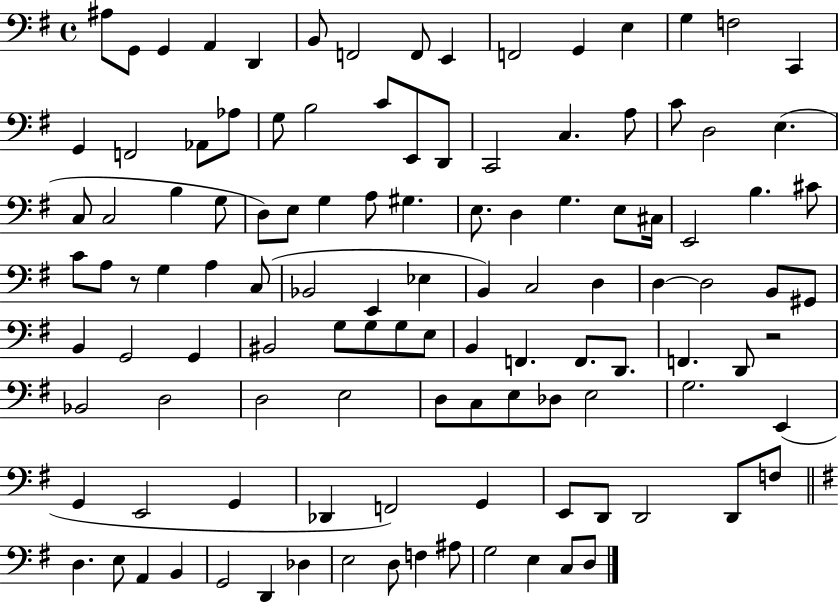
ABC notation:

X:1
T:
M:C
L:1/8
K:G clef=bass
^A, G,, G,,2 =A,,2 D,,2 | B,, =F,,4 =F,, E,,2 | =F,,4 G,,2 E,2 | G,2 =F,4 C,,2 |
G,,2 =F,,4 _A,, _A, | G, B,4 C E,, D,, | C,,4 C,3 A, | C D,4 (E,3 |
C, C,4 B,2 G, | D,) E, G,2 A, ^G,3 | E,3/2 D,2 G,3 E, ^C,/2 | E,,4 B,3 ^C |
C A, z G,2 A,2 (C, | _B,,4 E,,2 _E,2 | B,,2) C,4 D,2 | D,2- D,4 B,, ^G,, |
B,,2 G,,4 G,,2 | ^B,,4 G, G, G, E, | B,,2 =F,,3 =F,,3/2 D,,3/2 | =F,,3 D,, z4 |
_B,,4 D,4 | D,4 E,4 | D, C, E, _D, E,4 | G,6 (E,,2 |
G,,2 E,,4 G,,2 | _D,,2 =F,,4) G,,2 | E,, D,, D,,4 D,, =F, ||
K:G clef=bass
D,3 E, A,,2 B,,2 | G,,4 D,,2 _D,2 | E,4 D, =F,2 ^A, | G,4 E,2 C, D, |]